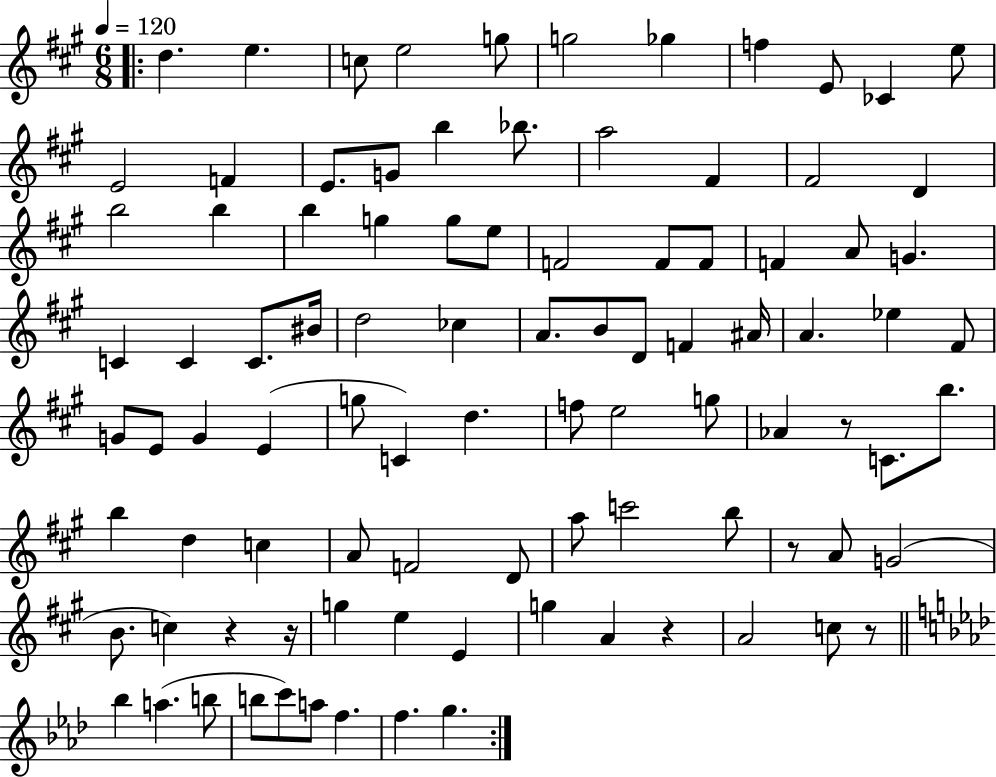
{
  \clef treble
  \numericTimeSignature
  \time 6/8
  \key a \major
  \tempo 4 = 120
  \repeat volta 2 { \bar ".|:" d''4. e''4. | c''8 e''2 g''8 | g''2 ges''4 | f''4 e'8 ces'4 e''8 | \break e'2 f'4 | e'8. g'8 b''4 bes''8. | a''2 fis'4 | fis'2 d'4 | \break b''2 b''4 | b''4 g''4 g''8 e''8 | f'2 f'8 f'8 | f'4 a'8 g'4. | \break c'4 c'4 c'8. bis'16 | d''2 ces''4 | a'8. b'8 d'8 f'4 ais'16 | a'4. ees''4 fis'8 | \break g'8 e'8 g'4 e'4( | g''8 c'4) d''4. | f''8 e''2 g''8 | aes'4 r8 c'8. b''8. | \break b''4 d''4 c''4 | a'8 f'2 d'8 | a''8 c'''2 b''8 | r8 a'8 g'2( | \break b'8. c''4) r4 r16 | g''4 e''4 e'4 | g''4 a'4 r4 | a'2 c''8 r8 | \break \bar "||" \break \key f \minor bes''4 a''4.( b''8 | b''8 c'''8) a''8 f''4. | f''4. g''4. | }
}